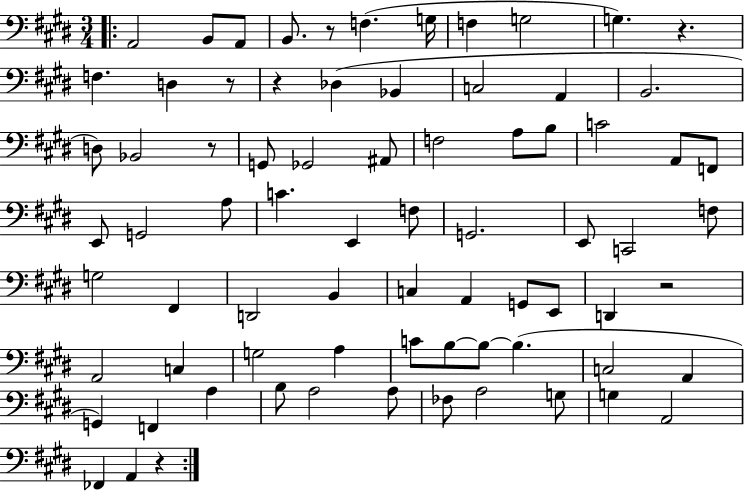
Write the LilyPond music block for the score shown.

{
  \clef bass
  \numericTimeSignature
  \time 3/4
  \key e \major
  \repeat volta 2 { \bar ".|:" a,2 b,8 a,8 | b,8. r8 f4.( g16 | f4 g2 | g4.) r4. | \break f4. d4 r8 | r4 des4( bes,4 | c2 a,4 | b,2. | \break d8) bes,2 r8 | g,8 ges,2 ais,8 | f2 a8 b8 | c'2 a,8 f,8 | \break e,8 g,2 a8 | c'4. e,4 f8 | g,2. | e,8 c,2 f8 | \break g2 fis,4 | d,2 b,4 | c4 a,4 g,8 e,8 | d,4 r2 | \break a,2 c4 | g2 a4 | c'8 b8~ b8~ b4.( | c2 a,4 | \break g,4) f,4 a4 | b8 a2 a8 | fes8 a2 g8 | g4 a,2 | \break fes,4 a,4 r4 | }
}